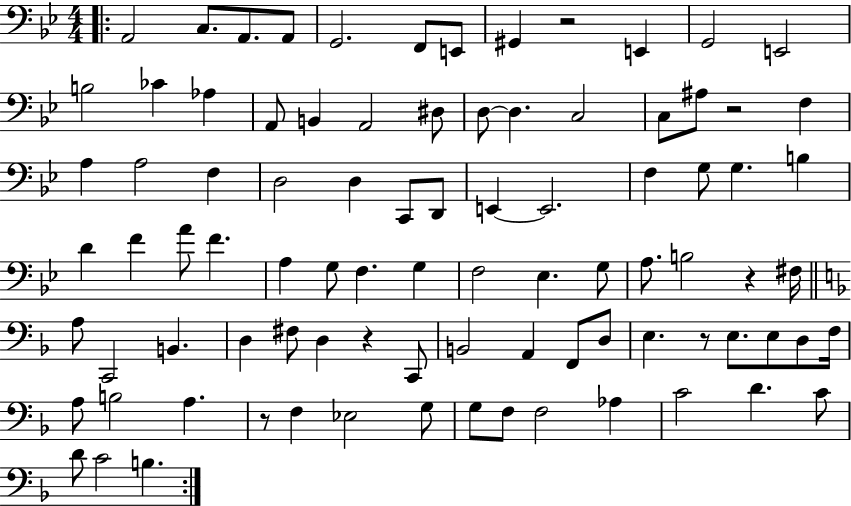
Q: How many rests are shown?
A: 6